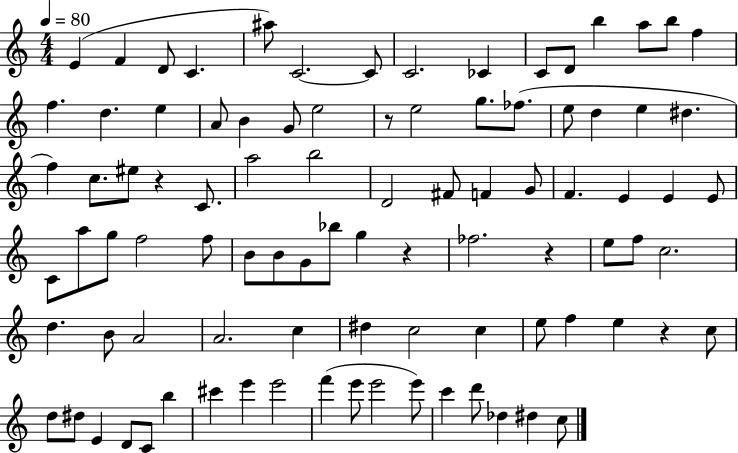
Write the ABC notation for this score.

X:1
T:
M:4/4
L:1/8
Q:1/4=80
K:C
(E2 F2 D C3 | ^a) C6- C | C6 _C2 | C D b2 a b f2 |
f3 d3 e2 | A B2 G e4 | z e4 g3/2 (_f3/2 | e d2 e2 ^d3 |
f2) c3/2 ^e z2 C3/2 | a4 b4 | D4 ^F =F2 G | F3 E2 E2 E |
C a g f4 f | B B G _b g2 z2 | _f6 z2 | e f c6 |
d3 B A4 | A6 c2 | ^d2 c4 c2 | e f2 e2 z2 c |
d ^d E2 =D C b2 | ^c'2 e'2 e'4 | (f'2 e' e'4 e') | c'2 d' _d2 ^d2 c |]